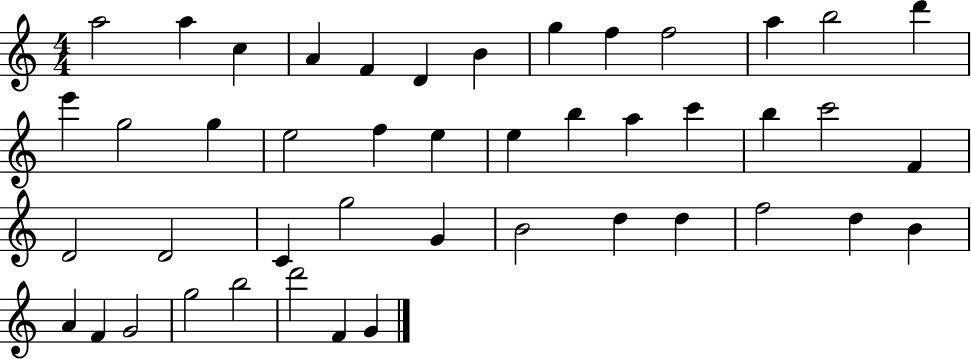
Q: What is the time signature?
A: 4/4